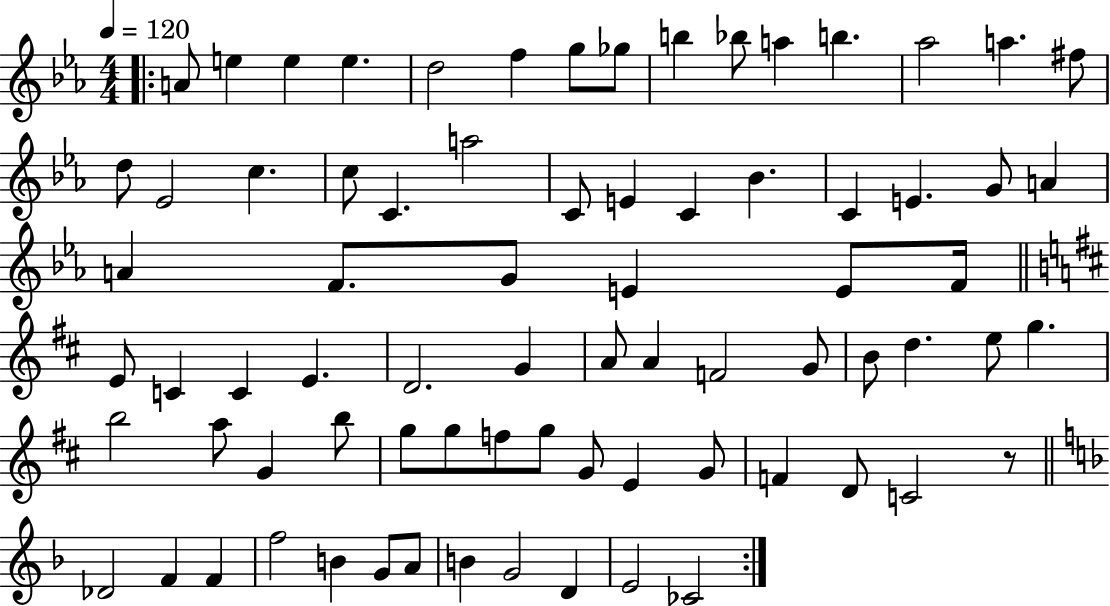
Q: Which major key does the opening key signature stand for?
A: Eb major